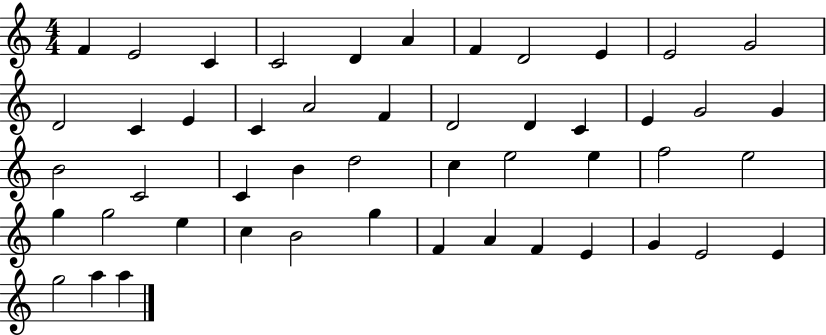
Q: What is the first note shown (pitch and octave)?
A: F4